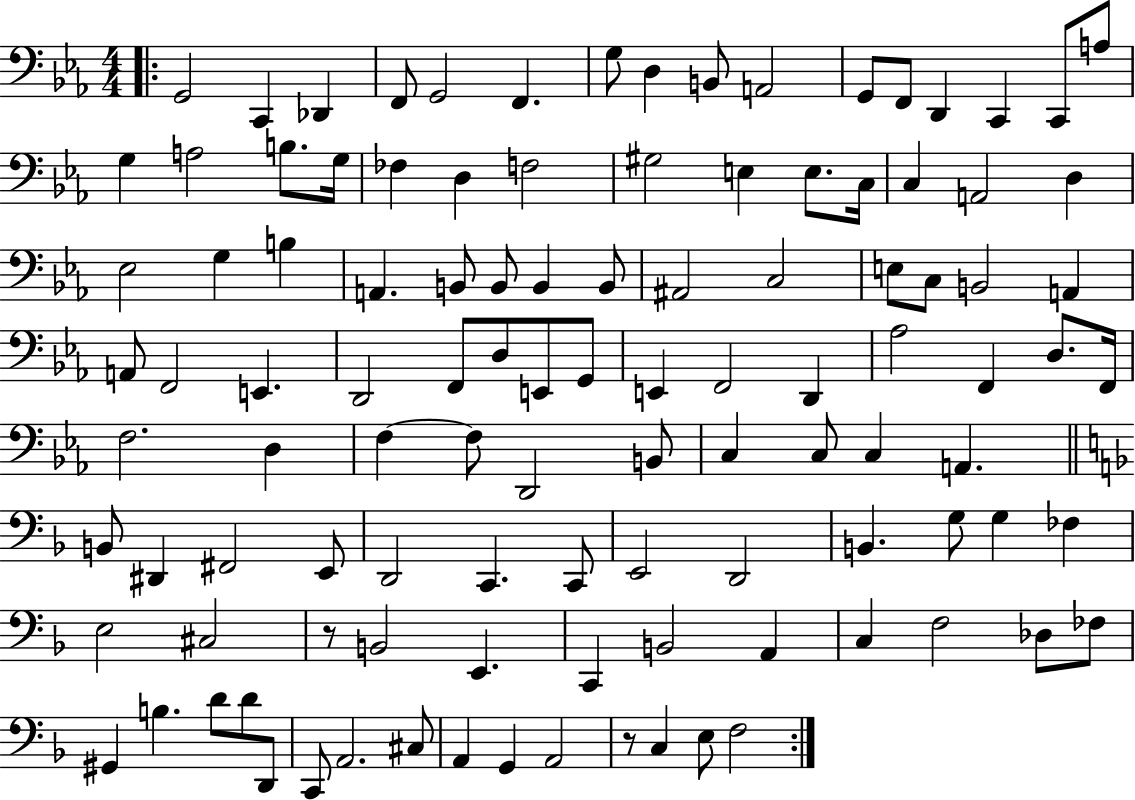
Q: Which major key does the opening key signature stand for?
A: Eb major